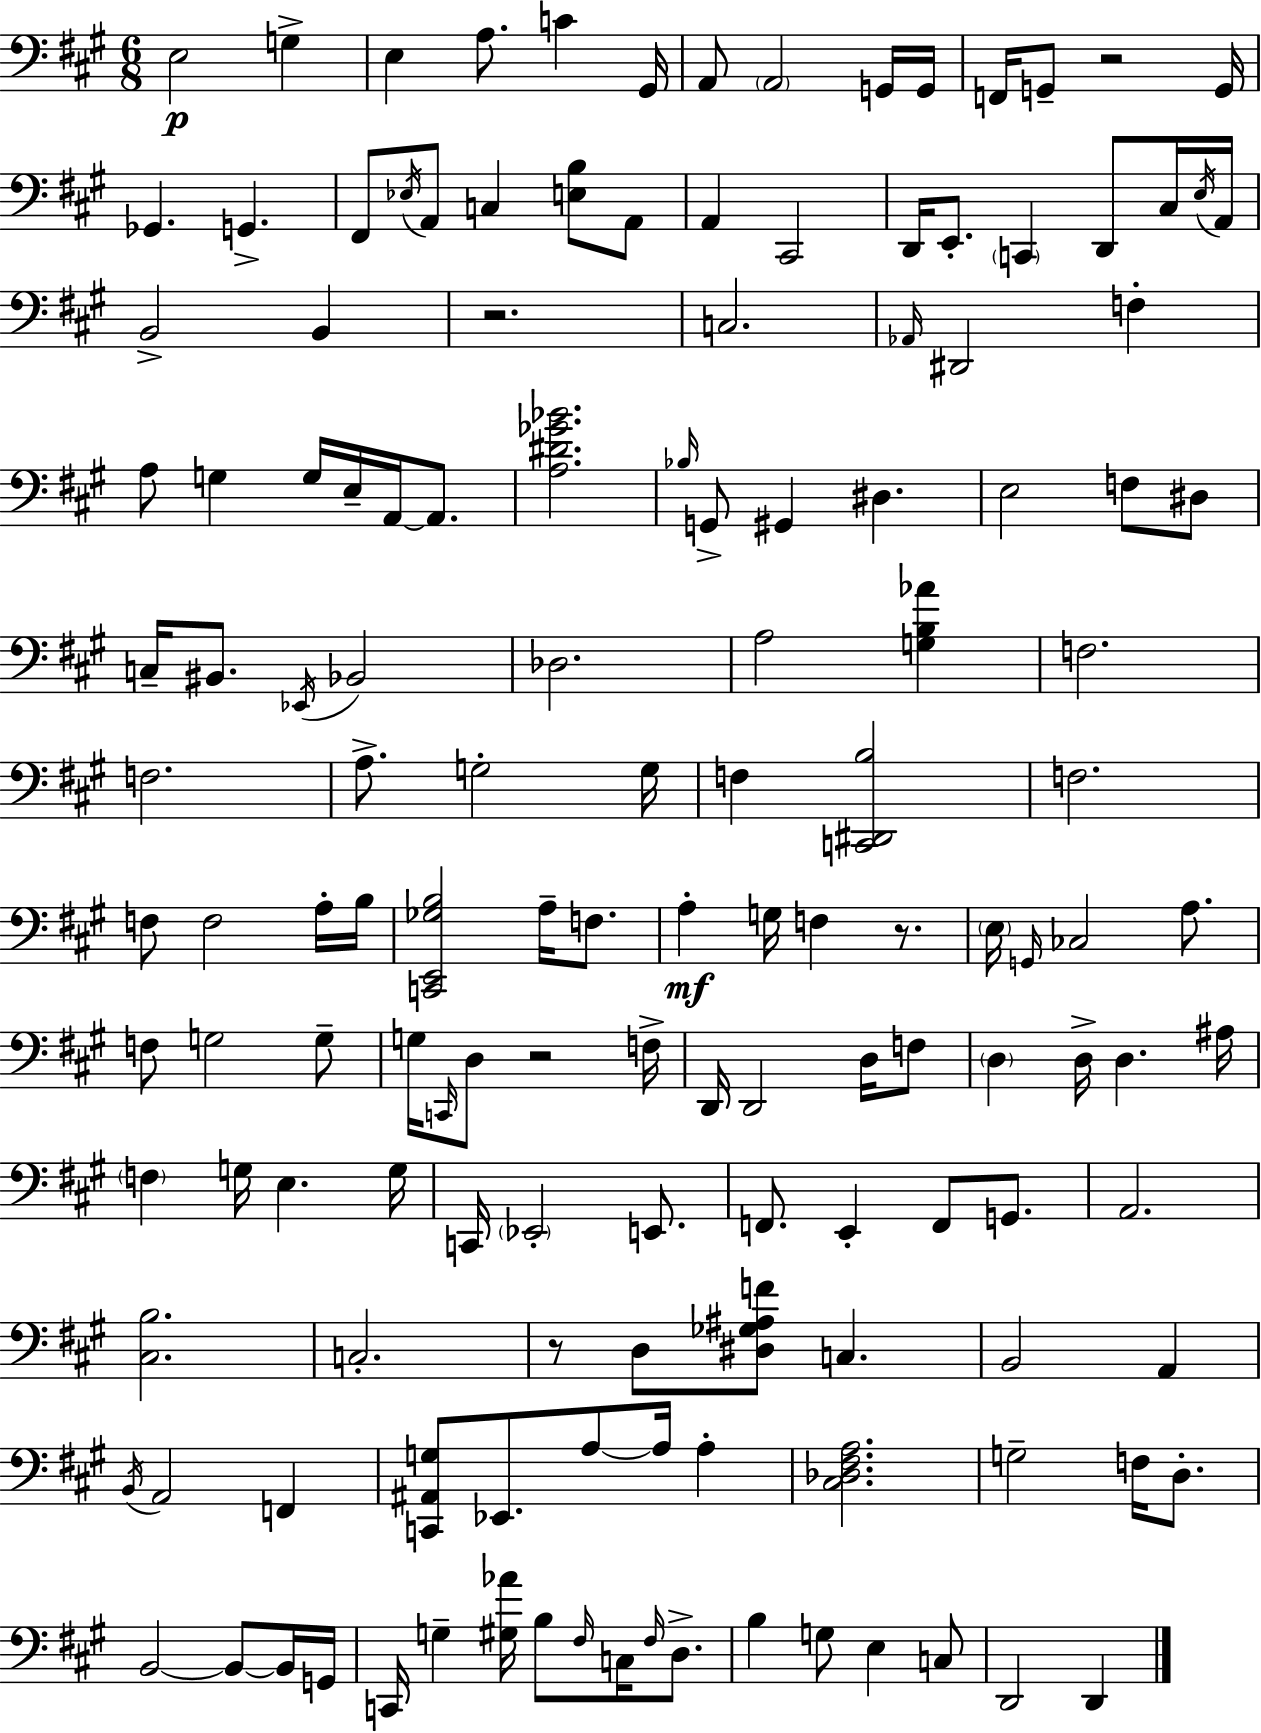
X:1
T:
M:6/8
L:1/8
K:A clef=bass
!p!E,4 !accent!=G,2 | E,2 A,3/2 =C2 G,,/2 | A,, A,,4 =G,,/2 =G,,/2 | =F,,/2 !tenuto!=G,, z4 =G,,/2 |
_G,,3 !accent!=G,,3 | F,, {/_E,/2} A,, =C,2 [=E,B,] A,, | A,,2 C,,4 | D,,/2 .E,,3/2 =C,,2 D,, ^C,/2 {/E,/2} A,,/2 |
!accent!B,,4 B,,2 | z6 | =C,6 | {_A,,/2} ^D,,4 .=F,2 |
A, =G,2 =G,/2 !tenuto!E,/2 A,,/2- A,,3/2 | [A,^D_G_B]6 | {_B,/2} !accent!=G,, ^G,,2 ^D,3 | E,4 =F, ^D, |
!tenuto!=C,/2 ^B,,3/2 {/_E,,/2} _B,,4 | _D,6 | A,4 [=G,B,_A]2 | =F,6 |
=F,6 | !accent!A,3/2 .=G,4 =G,/2 | =F,2 [=C,,^D,,B,]4 | =F,6 |
=F, =F,4 .A,/2 B,/2 | [=C,,E,,_G,B,]4 !tenuto!A,/2 =F,3/2 | !mf!.A,2 =G,/2 =F,2 z3/2 | E,/2 {=G,,/2} _C,4 A,3/2 |
=F, =G,4 !tenuto!=G, | =G,/2 {=C,,/2} D, z4 !accent!=F,/2 | D,,/2 D,,4 D,/2 =F, | D,2 !accent!D,/2 D,3 ^A,/2 |
=F,2 =G,/2 E,3 =G,/2 | =C,,/2 ._E,,4 =E,,3/2 | =F,,3/2 .E,,2 =F,, =G,,3/2 | A,,6 |
[C,B,]6 | .=C,6 | z D, [^D,_G,^A,=F] =C,3 | B,,4 A,,2 |
{/B,,/2} A,,4 =F,,2 | [=C,,^A,,=G,] _E,,3/2 =A,- =A,/2 .=A,2 | [C,_D,F,A,]6 | !tenuto!=G,4 =F,/2 .D,3/2 |
B,,4- B,,- B,,/2 =G,,/2 | =C,,/2 !tenuto!=G,2 [^G,_A]/2 B, {F,/2} =C,/2 {F,/2} !accent!D,3/2 | B,2 =G, E,2 =C, | D,,4 D,,2 |]